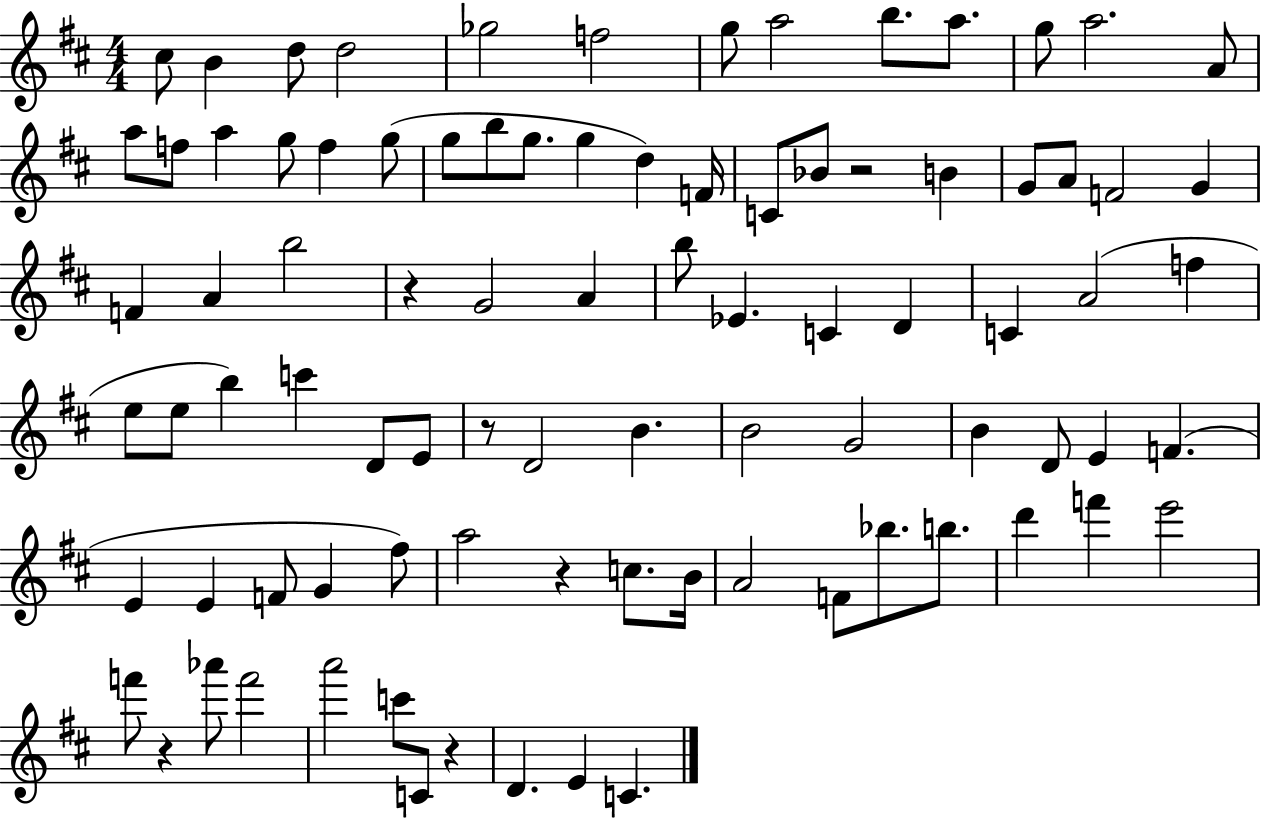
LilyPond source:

{
  \clef treble
  \numericTimeSignature
  \time 4/4
  \key d \major
  cis''8 b'4 d''8 d''2 | ges''2 f''2 | g''8 a''2 b''8. a''8. | g''8 a''2. a'8 | \break a''8 f''8 a''4 g''8 f''4 g''8( | g''8 b''8 g''8. g''4 d''4) f'16 | c'8 bes'8 r2 b'4 | g'8 a'8 f'2 g'4 | \break f'4 a'4 b''2 | r4 g'2 a'4 | b''8 ees'4. c'4 d'4 | c'4 a'2( f''4 | \break e''8 e''8 b''4) c'''4 d'8 e'8 | r8 d'2 b'4. | b'2 g'2 | b'4 d'8 e'4 f'4.( | \break e'4 e'4 f'8 g'4 fis''8) | a''2 r4 c''8. b'16 | a'2 f'8 bes''8. b''8. | d'''4 f'''4 e'''2 | \break f'''8 r4 aes'''8 f'''2 | a'''2 c'''8 c'8 r4 | d'4. e'4 c'4. | \bar "|."
}